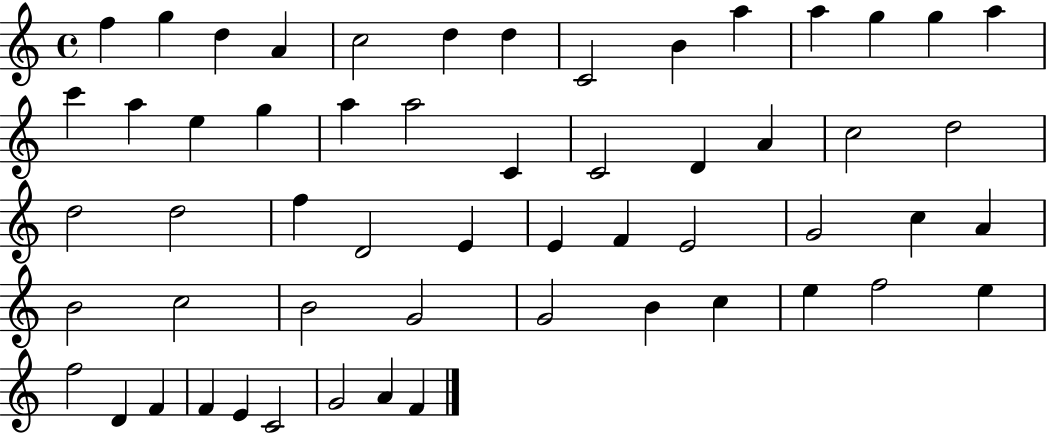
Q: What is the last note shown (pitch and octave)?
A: F4